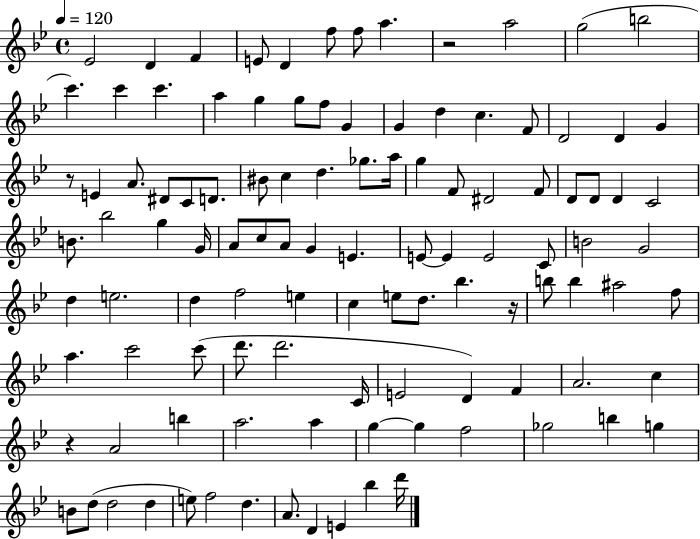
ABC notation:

X:1
T:
M:C
L:1/8
Q:1/4=120
K:Bb
E4 D2 F2 | =E D2 f f a3 | z4 a4 | (g4 =b4 |
c'3) c'2 c'3 | a2 g2 g f G2 | G2 d2 c3 F | D4 D2 G2 |
z =E2 A3/2 ^D C =D3/2 | ^B c2 d3 _g3/2 a/2 | g2 F ^D4 F | D D D2 C4 |
=B3/2 _b4 g2 G/2 | A c A G2 =E3 | =E- =E2 =E4 C | =B4 G4 |
d2 =e6 | d2 f4 =e2 | c2 =e d3/2 b3 z/2 | =b =b2 ^a4 f |
a3 c'4 (c' | d'3/2 d'6 C/2 | =E4 D2) F2 | A6 c2 |
z2 A4 =b2 | a6 a2 | g2- g2 f4 | _g4 =b2 =g2 |
=B (d d4 d2 | =e) f4 d3 | A3/2 D2 =E2 b2 d'/2 |]